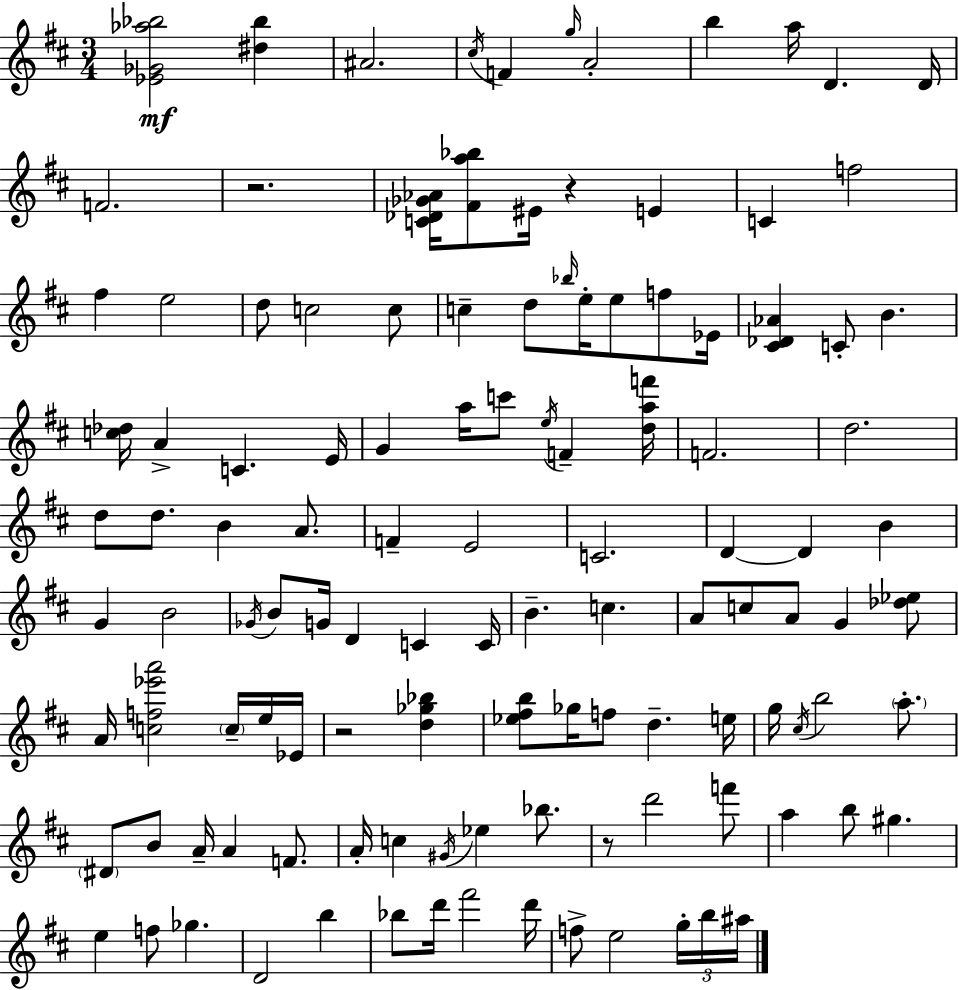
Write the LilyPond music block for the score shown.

{
  \clef treble
  \numericTimeSignature
  \time 3/4
  \key d \major
  <ees' ges' aes'' bes''>2\mf <dis'' bes''>4 | ais'2. | \acciaccatura { cis''16 } f'4 \grace { g''16 } a'2-. | b''4 a''16 d'4. d'16 | \break f'2. | r2. | <c' des' ges' aes'>16 <fis' a'' bes''>8 eis'16 r4 e'4 | c'4 f''2 | \break fis''4 e''2 | d''8 c''2 c''8 | c''4-- d''8 \grace { bes''16 } e''16-. e''8 f''8 ees'16 | <cis' des' aes'>4 c'8-. b'4. | \break <c'' des''>16 a'4-> c'4. e'16 | g'4 a''16 c'''8 \acciaccatura { e''16 } f'4-- <d'' a'' f'''>16 | f'2. | d''2. | \break d''8 d''8. b'4 a'8. | f'4-- e'2 | c'2. | d'4~ d'4 b'4 | \break g'4 b'2 | \acciaccatura { ges'16 } b'8 g'16 d'4 c'4 c'16 | b'4.-- c''4. | a'8 c''8 a'8 g'4 <des'' ees''>8 | \break a'16 <c'' f'' ees''' a'''>2 \parenthesize c''16-- e''16 ees'16 | r2 <d'' ges'' bes''>4 | <ees'' fis'' b''>8 ges''16 f''8 d''4.-- e''16 | g''16 \acciaccatura { cis''16 } b''2 \parenthesize a''8.-. | \break \parenthesize dis'8 b'8 a'16-- a'4 f'8. | a'16-. c''4 \acciaccatura { gis'16 } ees''4 bes''8. | r8 d'''2 f'''8 | a''4 b''8 gis''4. | \break e''4 f''8 ges''4. | d'2 b''4 | bes''8 d'''16 fis'''2 d'''16 | f''8-> e''2 \tuplet 3/2 { g''16-. b''16 ais''16 } | \break \bar "|."
}